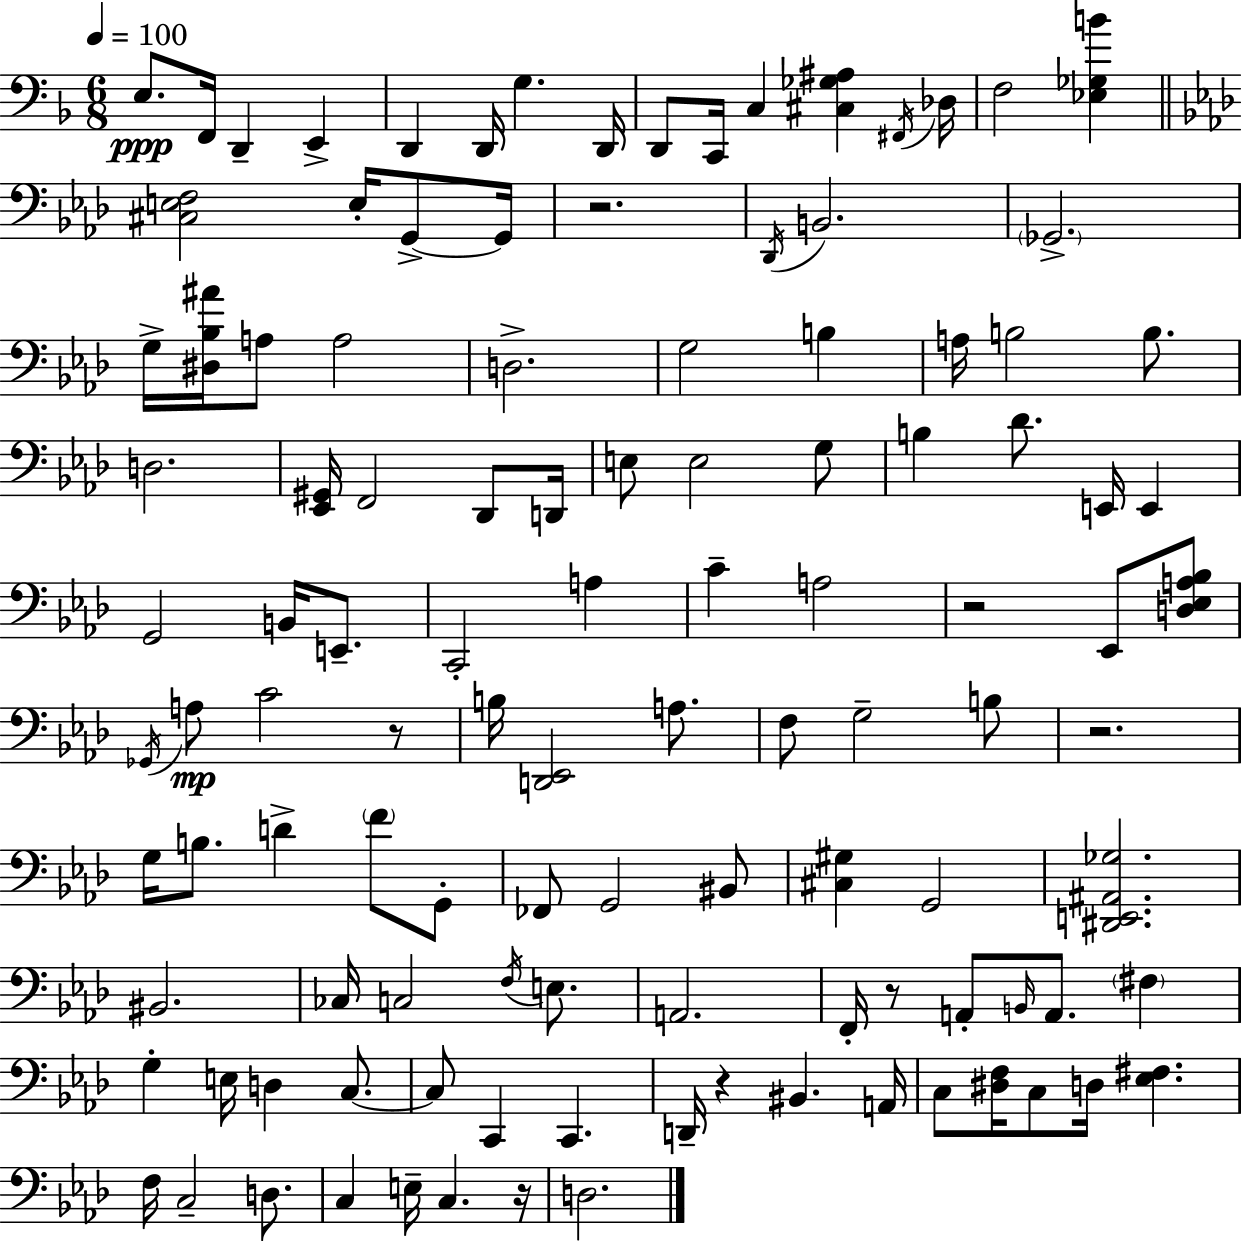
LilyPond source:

{
  \clef bass
  \numericTimeSignature
  \time 6/8
  \key f \major
  \tempo 4 = 100
  e8.\ppp f,16 d,4-- e,4-> | d,4 d,16 g4. d,16 | d,8 c,16 c4 <cis ges ais>4 \acciaccatura { fis,16 } des16 | f2 <ees ges b'>4 | \break \bar "||" \break \key aes \major <cis e f>2 e16-. g,8->~ g,16 | r2. | \acciaccatura { des,16 } b,2. | \parenthesize ges,2.-> | \break g16-> <dis bes ais'>16 a8 a2 | d2.-> | g2 b4 | a16 b2 b8. | \break d2. | <ees, gis,>16 f,2 des,8 d,16 | e8 e2 g8 | b4 des'8. e,16 e,4 | \break g,2 b,16 e,8.-- | c,2-. a4 | c'4-- a2 | r2 ees,8 <d ees a bes>8 | \break \acciaccatura { ges,16 } a8\mp c'2 r8 | b16 <d, ees,>2 a8. | f8 g2-- b8 | r2. | \break g16 b8. d'4-> \parenthesize f'8 g,8-. | fes,8 g,2 bis,8 | <cis gis>4 g,2 | <dis, e, ais, ges>2. | \break bis,2. | ces16 c2 \acciaccatura { f16 } e8. | a,2. | f,16-. r8 a,8-. \grace { b,16 } a,8. \parenthesize fis4 | \break g4-. e16 d4 c8.~ | c8 c,4 c,4. | d,16-- r4 bis,4. a,16 | c8 <dis f>16 c8 d16 <ees fis>4. | \break f16 c2-- d8. | c4 e16-- c4. r16 | d2. | \bar "|."
}